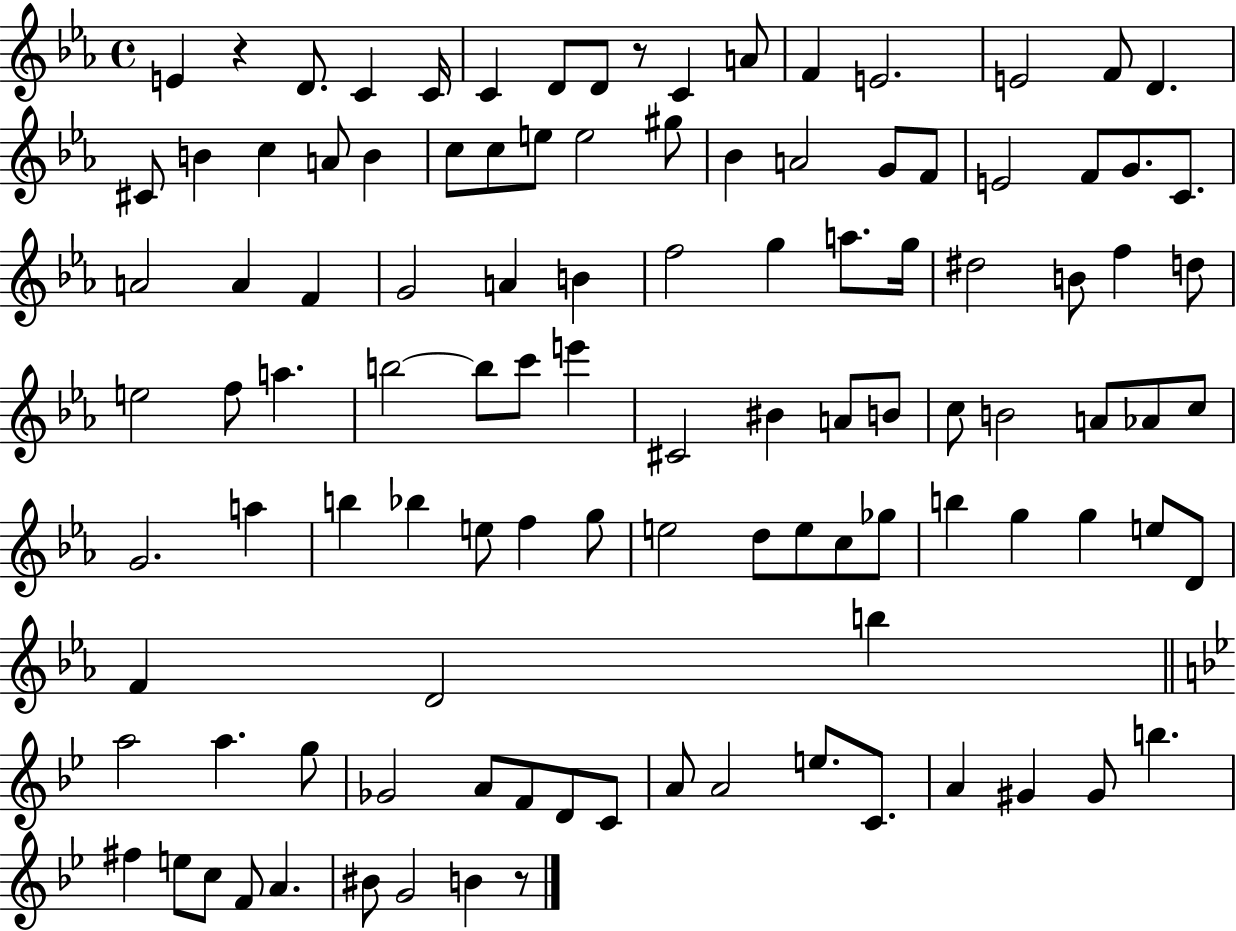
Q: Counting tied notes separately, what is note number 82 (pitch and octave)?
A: B5